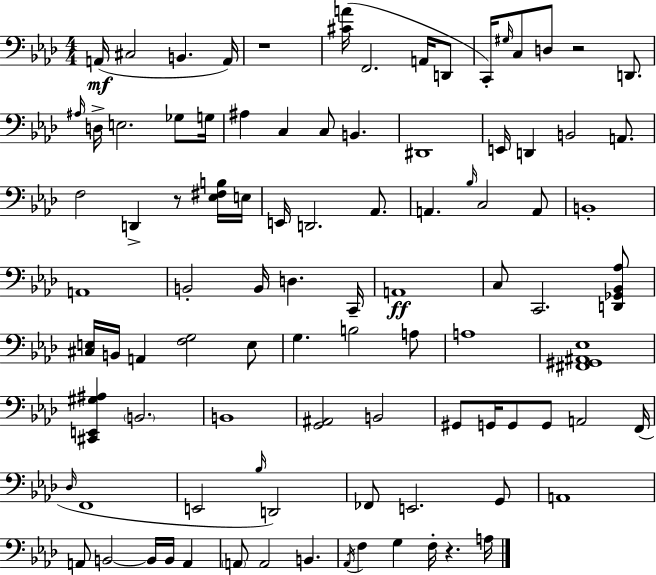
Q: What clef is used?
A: bass